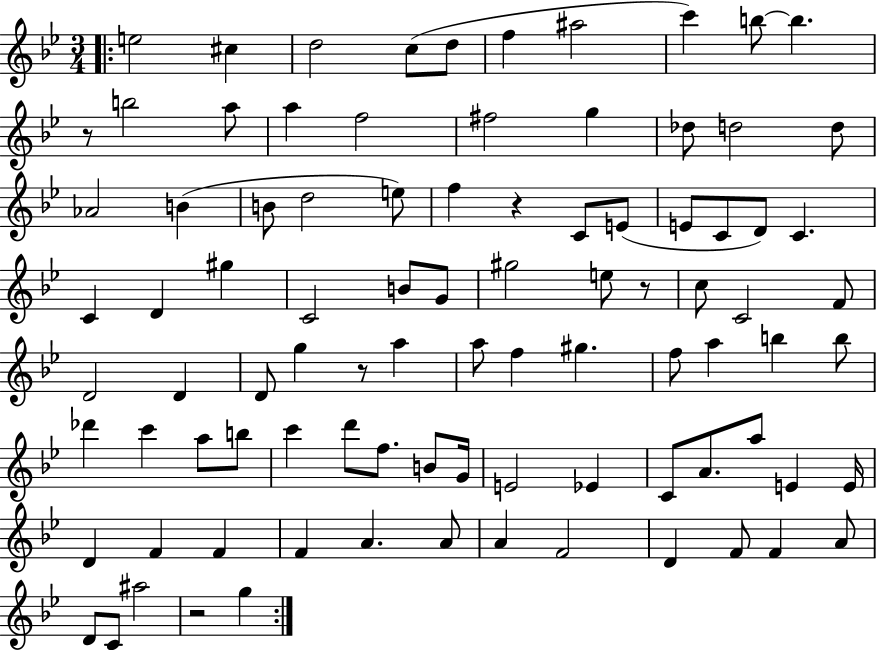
{
  \clef treble
  \numericTimeSignature
  \time 3/4
  \key bes \major
  \repeat volta 2 { \bar ".|:" e''2 cis''4 | d''2 c''8( d''8 | f''4 ais''2 | c'''4) b''8~ b''4. | \break r8 b''2 a''8 | a''4 f''2 | fis''2 g''4 | des''8 d''2 d''8 | \break aes'2 b'4( | b'8 d''2 e''8) | f''4 r4 c'8 e'8( | e'8 c'8 d'8) c'4. | \break c'4 d'4 gis''4 | c'2 b'8 g'8 | gis''2 e''8 r8 | c''8 c'2 f'8 | \break d'2 d'4 | d'8 g''4 r8 a''4 | a''8 f''4 gis''4. | f''8 a''4 b''4 b''8 | \break des'''4 c'''4 a''8 b''8 | c'''4 d'''8 f''8. b'8 g'16 | e'2 ees'4 | c'8 a'8. a''8 e'4 e'16 | \break d'4 f'4 f'4 | f'4 a'4. a'8 | a'4 f'2 | d'4 f'8 f'4 a'8 | \break d'8 c'8 ais''2 | r2 g''4 | }
}